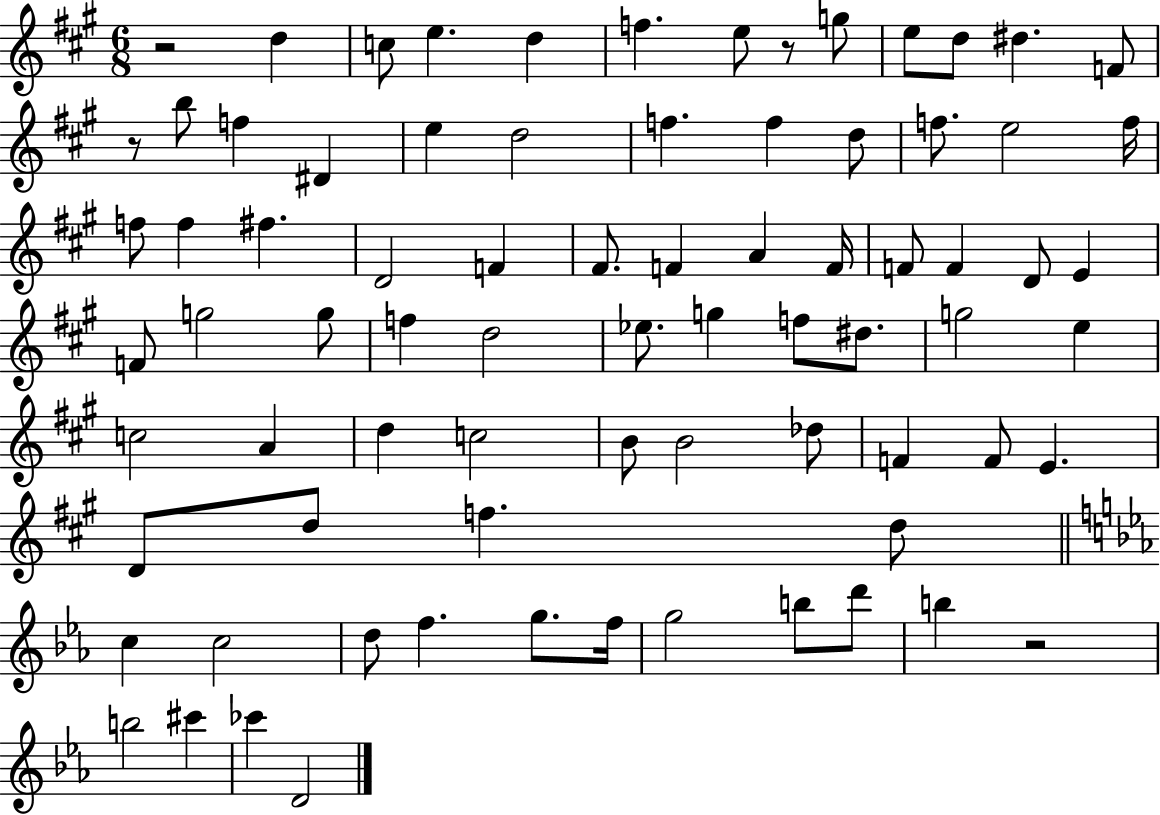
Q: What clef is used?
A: treble